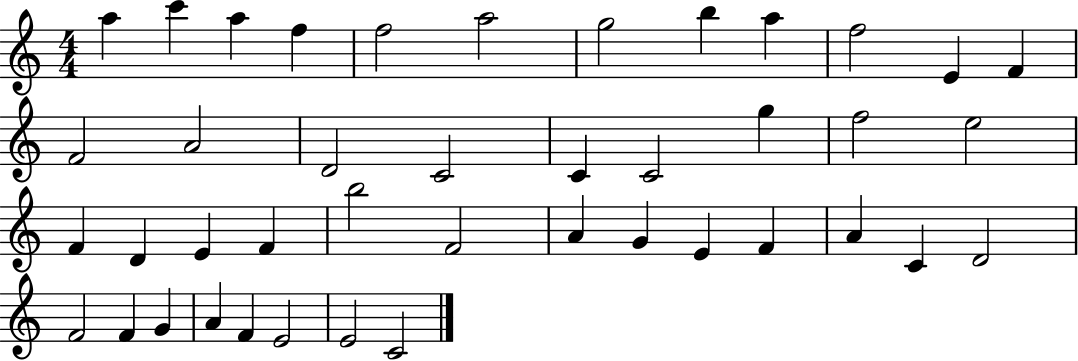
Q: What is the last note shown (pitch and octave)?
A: C4